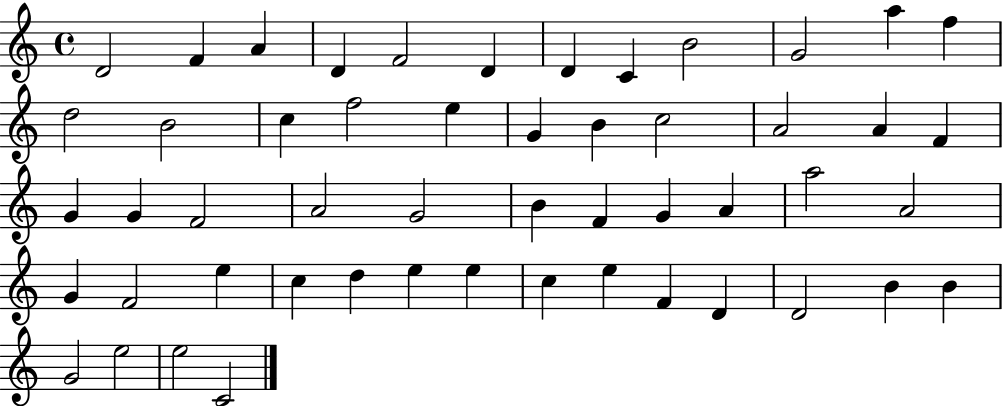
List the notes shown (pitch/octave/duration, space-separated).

D4/h F4/q A4/q D4/q F4/h D4/q D4/q C4/q B4/h G4/h A5/q F5/q D5/h B4/h C5/q F5/h E5/q G4/q B4/q C5/h A4/h A4/q F4/q G4/q G4/q F4/h A4/h G4/h B4/q F4/q G4/q A4/q A5/h A4/h G4/q F4/h E5/q C5/q D5/q E5/q E5/q C5/q E5/q F4/q D4/q D4/h B4/q B4/q G4/h E5/h E5/h C4/h